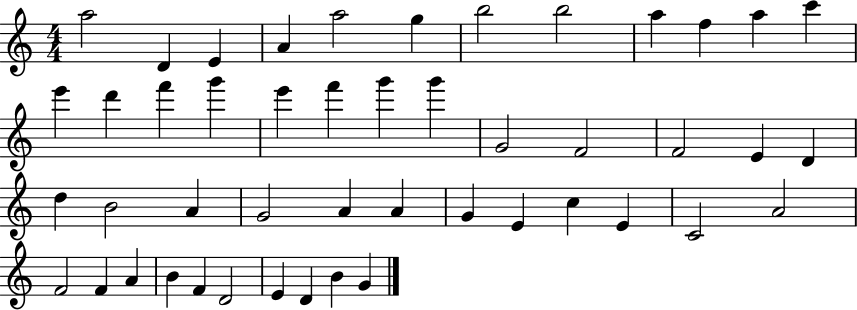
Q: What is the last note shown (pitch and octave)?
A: G4